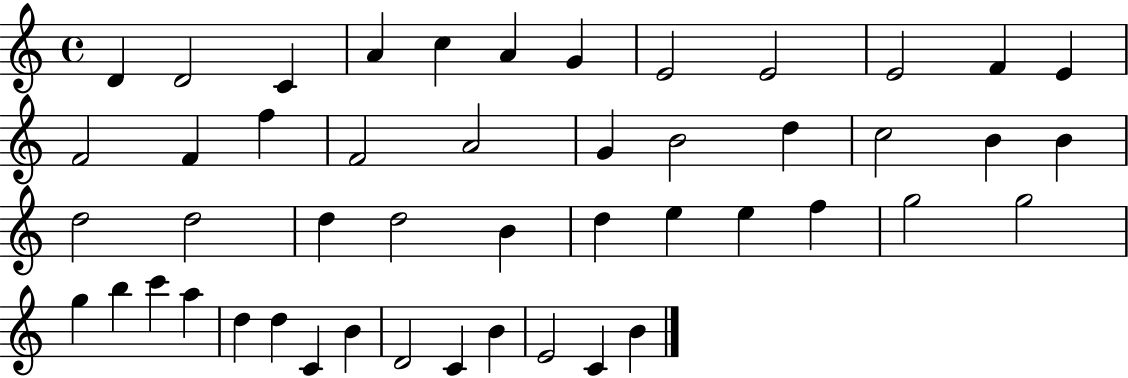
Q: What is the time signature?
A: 4/4